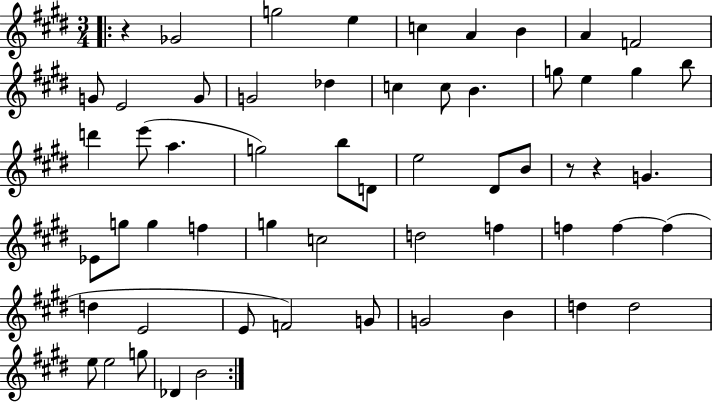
X:1
T:
M:3/4
L:1/8
K:E
|: z2 _G4 | =g4 e2 | =c2 A2 B2 | A2 =F4 |
=G E4 =G | =G4 _d2 | =c2 =c B3 | =g e2 =g2 b |
=d'2 (e' a3 | =g4) b =D | e4 D B | z z2 =G3 |
_E =g =g2 =f2 | =g2 =c4 | =d4 =f2 | =f2 =f2- (=f2 |
=d2 E4 | E =F4) =G | =G4 B2 | =d2 =d4 |
e e4 =g | _D2 B4 :|